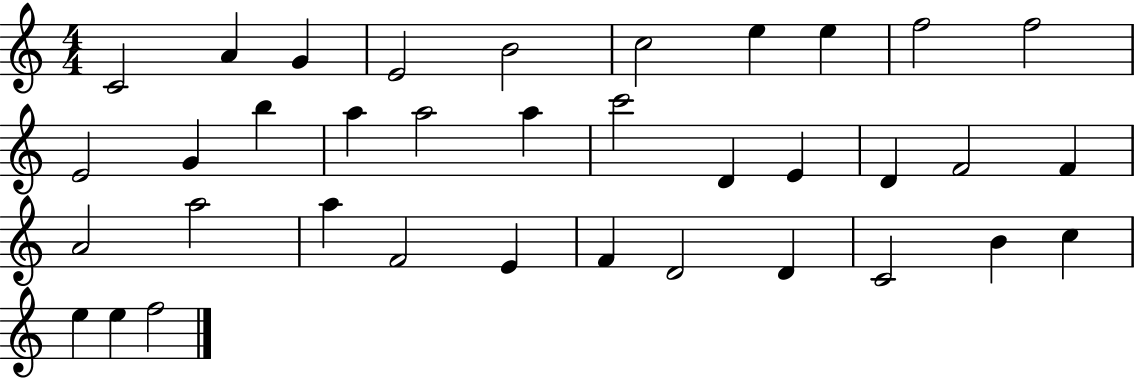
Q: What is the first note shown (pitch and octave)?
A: C4